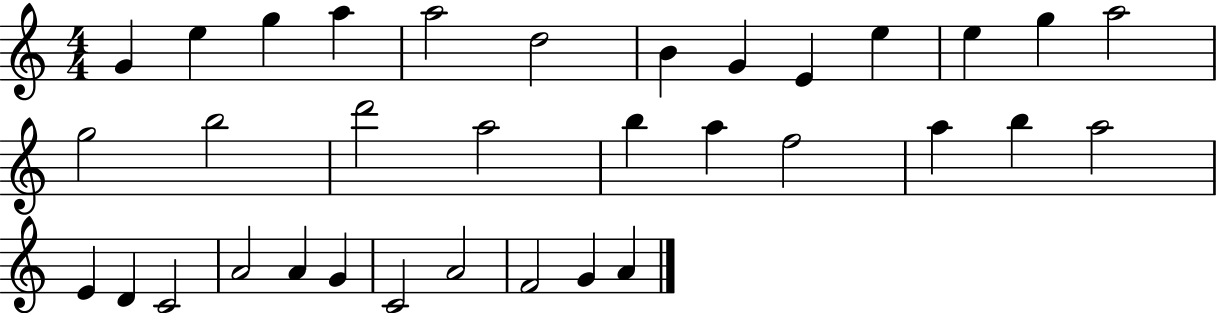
{
  \clef treble
  \numericTimeSignature
  \time 4/4
  \key c \major
  g'4 e''4 g''4 a''4 | a''2 d''2 | b'4 g'4 e'4 e''4 | e''4 g''4 a''2 | \break g''2 b''2 | d'''2 a''2 | b''4 a''4 f''2 | a''4 b''4 a''2 | \break e'4 d'4 c'2 | a'2 a'4 g'4 | c'2 a'2 | f'2 g'4 a'4 | \break \bar "|."
}